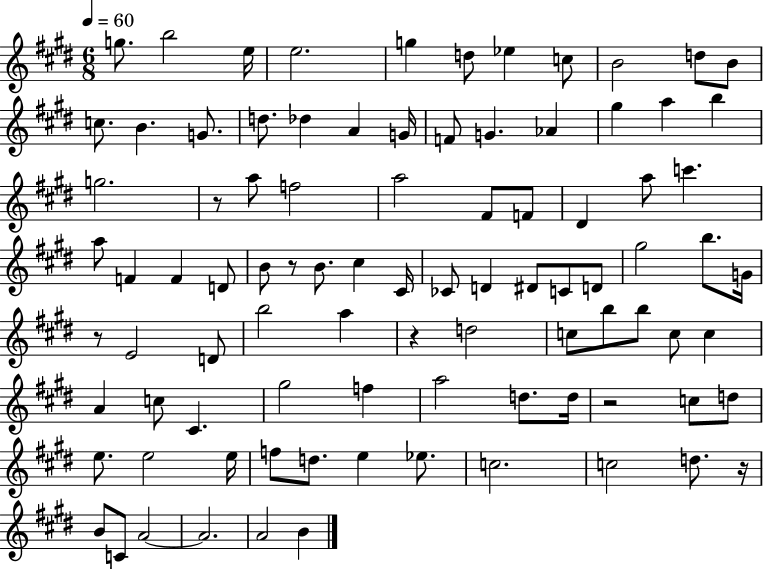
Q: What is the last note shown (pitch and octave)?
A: B4